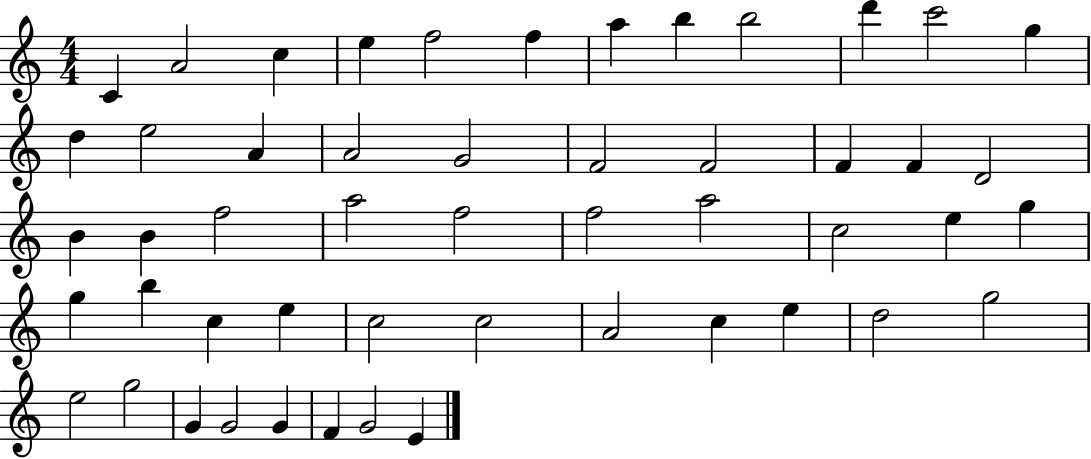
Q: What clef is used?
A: treble